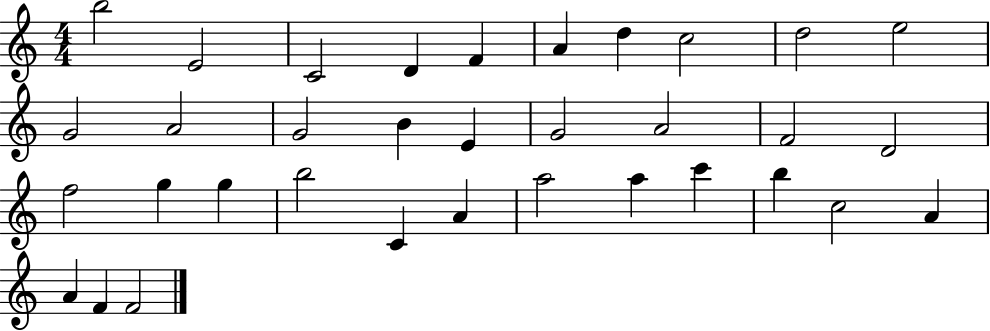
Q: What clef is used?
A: treble